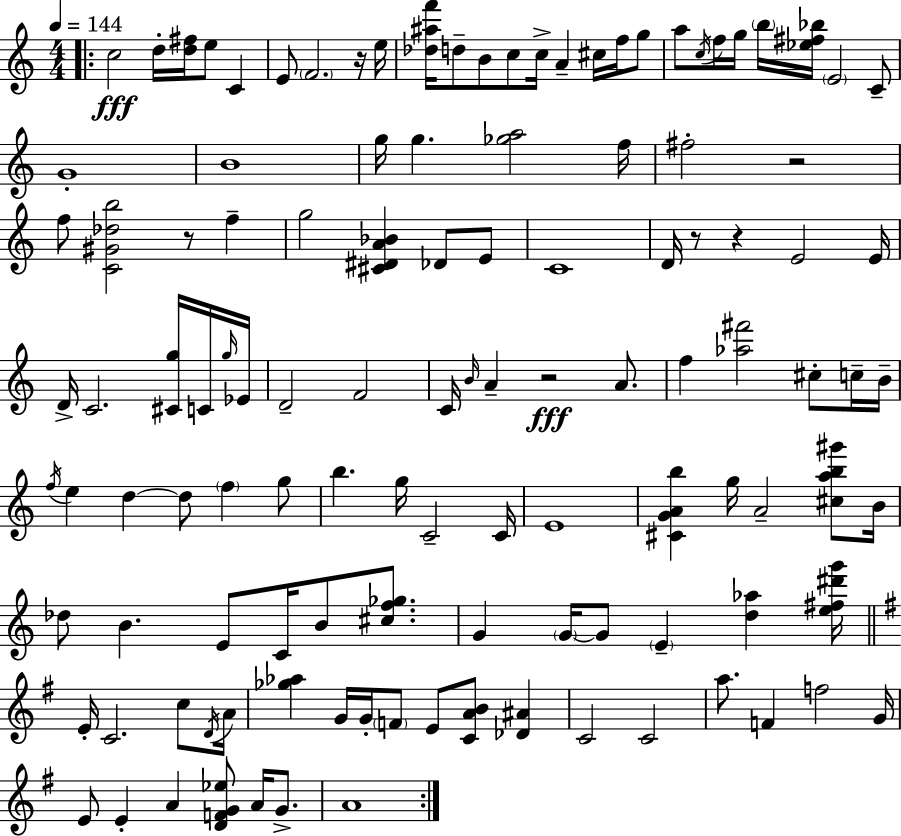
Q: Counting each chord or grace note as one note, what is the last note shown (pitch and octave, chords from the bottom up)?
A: A4